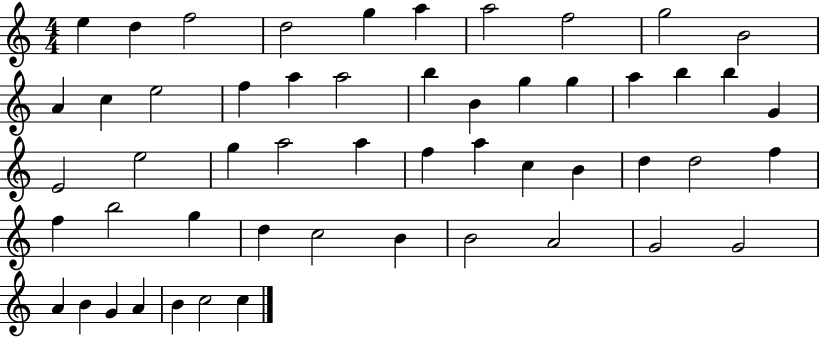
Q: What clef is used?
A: treble